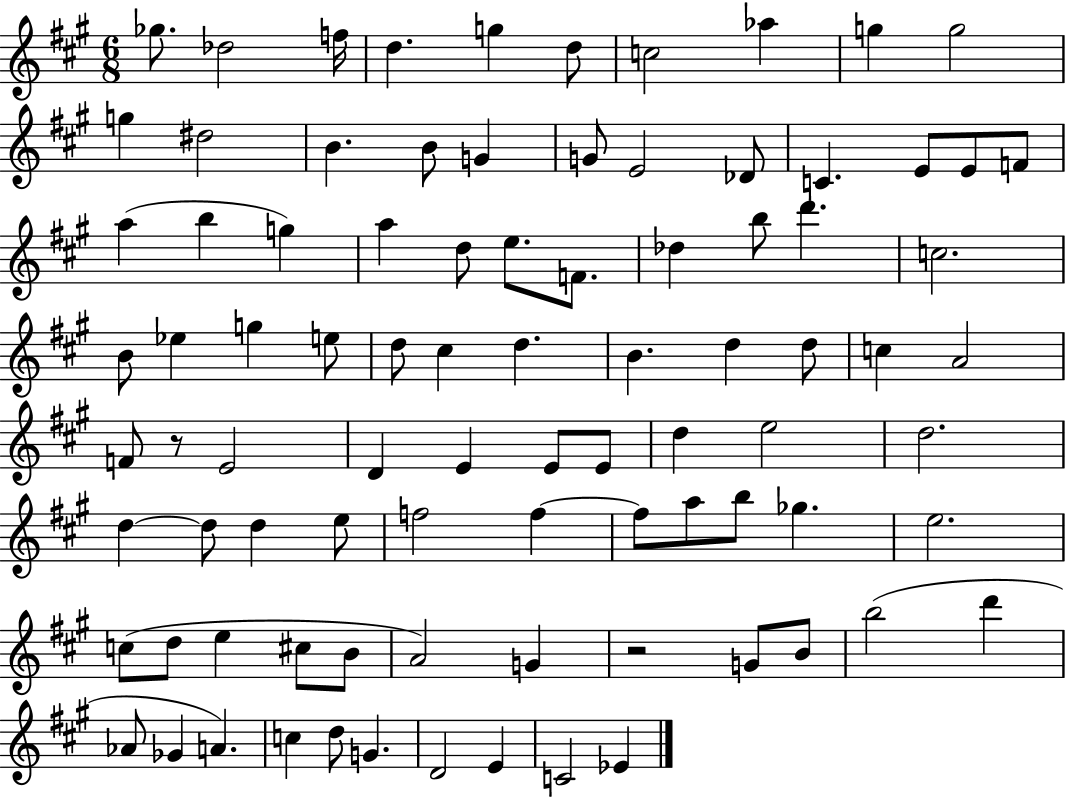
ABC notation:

X:1
T:
M:6/8
L:1/8
K:A
_g3/2 _d4 =f/2 | d3 =g2 d | =c4 _a2 | =g2 =g4 |
=g2 ^d4 | B3 B =G2 | =G E4 _D | =C3 E E =F |
(a2 b2 =g2) | a2 d e3/2 =F3/2 | _d2 b =d'3 | =c6 |
B _e2 =g2 =e | d c2 d3 | B3 d2 d | =c2 A4 |
=F z E4 | D2 E2 E E | d2 e4 | d6 |
d2- d d2 e | =f4 =f2- | =f a b _g3 | e6 |
(=c d e2 ^c B | A4) =G2 | z4 =G B | (b4 d'2 |
_A _G2 =A3) | =c2 d =G3 | D4 E2 | =C4 _E2 |]